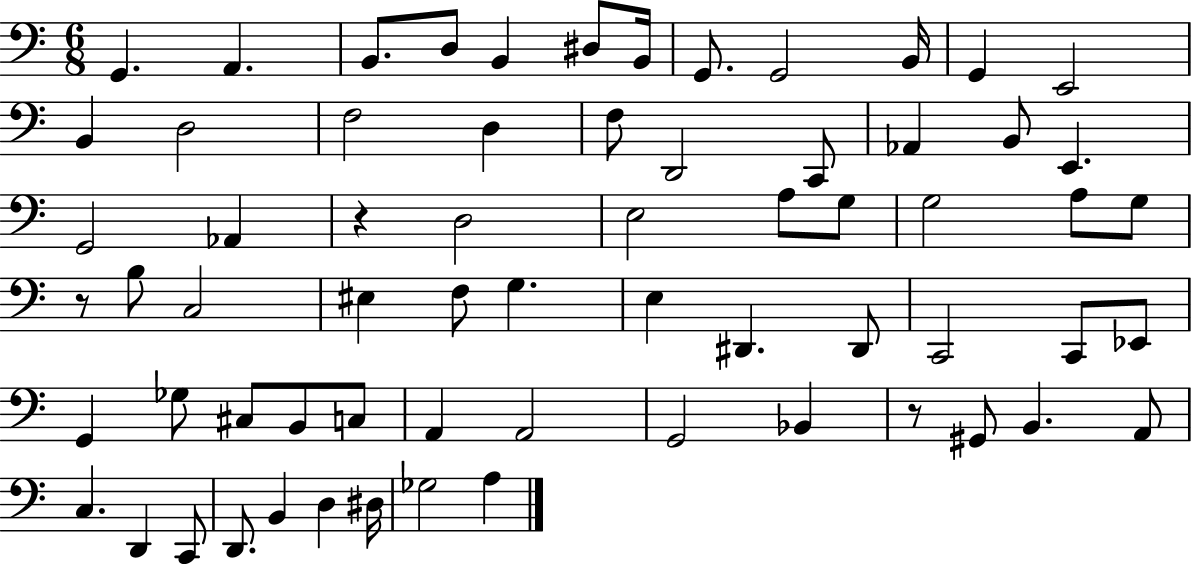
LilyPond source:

{
  \clef bass
  \numericTimeSignature
  \time 6/8
  \key c \major
  g,4. a,4. | b,8. d8 b,4 dis8 b,16 | g,8. g,2 b,16 | g,4 e,2 | \break b,4 d2 | f2 d4 | f8 d,2 c,8 | aes,4 b,8 e,4. | \break g,2 aes,4 | r4 d2 | e2 a8 g8 | g2 a8 g8 | \break r8 b8 c2 | eis4 f8 g4. | e4 dis,4. dis,8 | c,2 c,8 ees,8 | \break g,4 ges8 cis8 b,8 c8 | a,4 a,2 | g,2 bes,4 | r8 gis,8 b,4. a,8 | \break c4. d,4 c,8 | d,8. b,4 d4 dis16 | ges2 a4 | \bar "|."
}